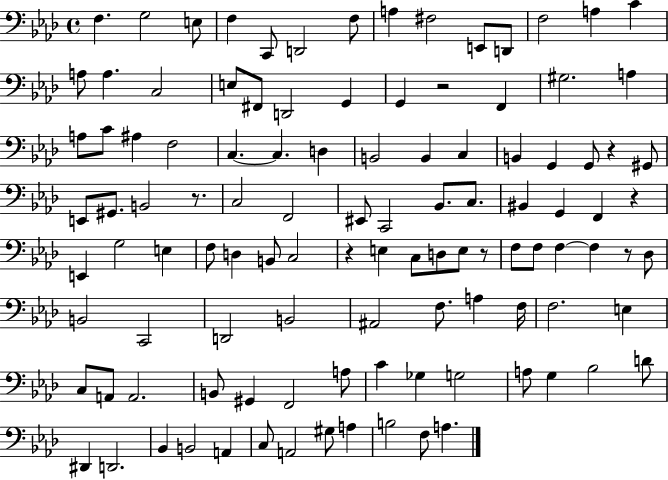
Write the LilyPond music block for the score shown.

{
  \clef bass
  \time 4/4
  \defaultTimeSignature
  \key aes \major
  f4. g2 e8 | f4 c,8 d,2 f8 | a4 fis2 e,8 d,8 | f2 a4 c'4 | \break a8 a4. c2 | e8 fis,8 d,2 g,4 | g,4 r2 f,4 | gis2. a4 | \break a8 c'8 ais4 f2 | c4.~ c4. d4 | b,2 b,4 c4 | b,4 g,4 g,8 r4 gis,8 | \break e,8 gis,8. b,2 r8. | c2 f,2 | eis,8 c,2 bes,8. c8. | bis,4 g,4 f,4 r4 | \break e,4 g2 e4 | f8 d4 b,8 c2 | r4 e4 c8 d8 e8 r8 | f8 f8 f4~ f4 r8 des8 | \break b,2 c,2 | d,2 b,2 | ais,2 f8. a4 f16 | f2. e4 | \break c8 a,8 a,2. | b,8 gis,4 f,2 a8 | c'4 ges4 g2 | a8 g4 bes2 d'8 | \break dis,4 d,2. | bes,4 b,2 a,4 | c8 a,2 gis8 a4 | b2 f8 a4. | \break \bar "|."
}